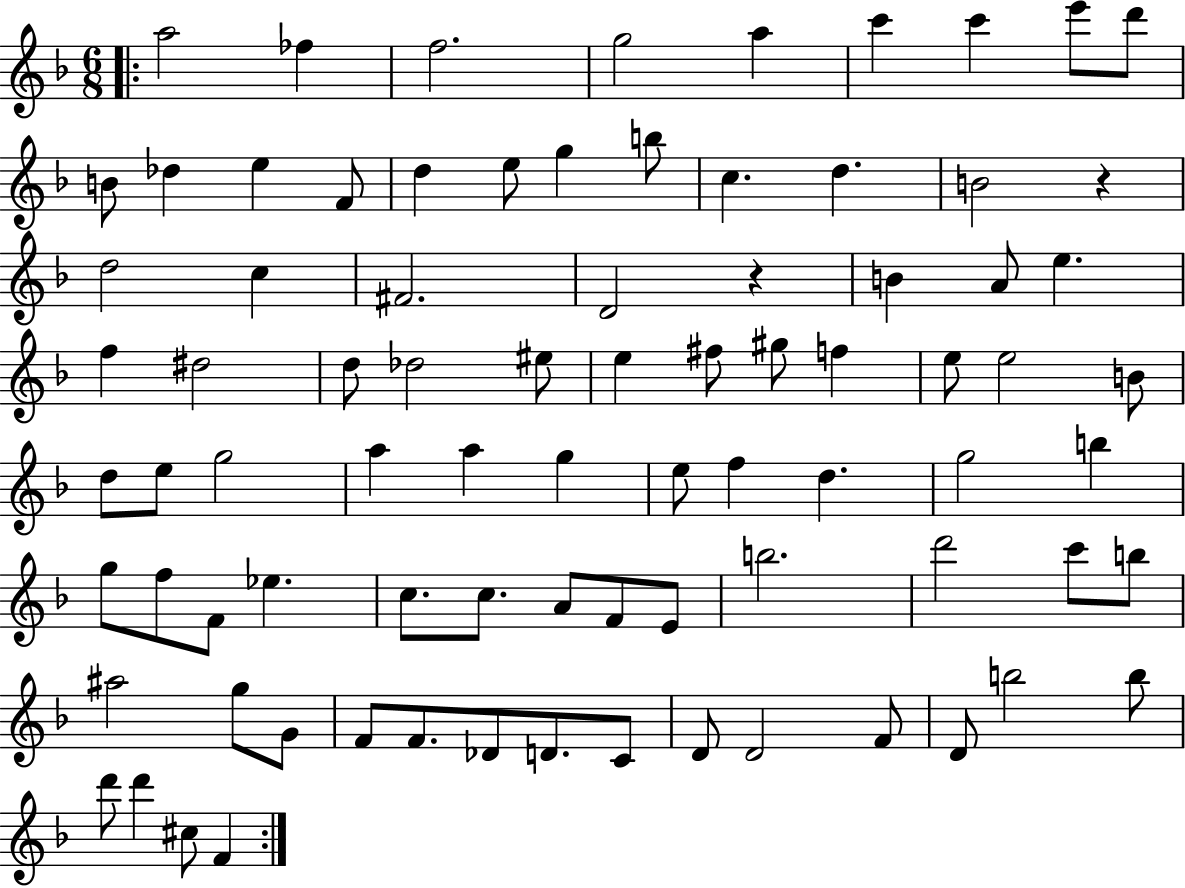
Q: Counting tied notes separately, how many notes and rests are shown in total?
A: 83